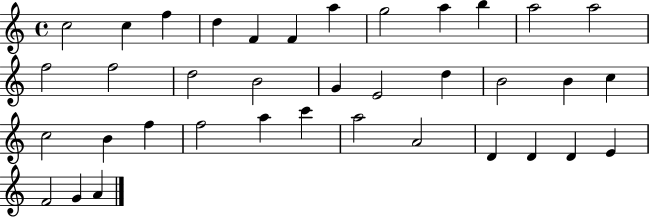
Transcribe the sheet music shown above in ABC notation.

X:1
T:
M:C
L:1/8
K:C
c4 c2 f2 | d2 F2 F2 a2 | g4 a2 b2 | a4 a4 |
f4 f4 | d4 B4 | G2 E4 d2 | B4 B2 c2 |
c4 B2 f2 | f4 a2 c'2 | a4 A4 | D2 D2 D2 E2 |
F4 G2 A2 |]